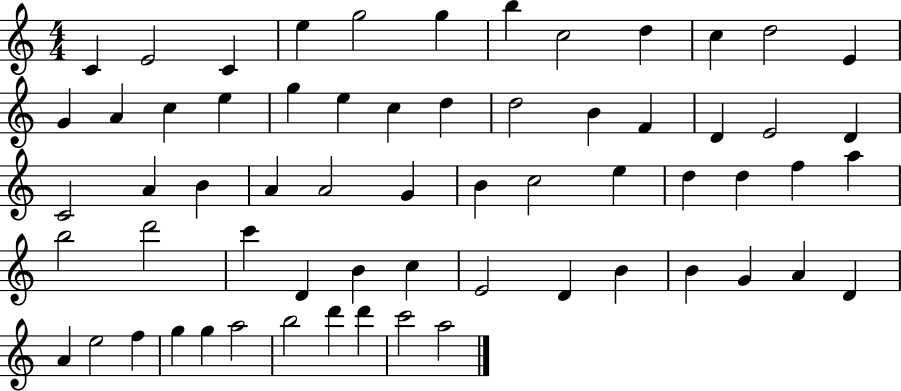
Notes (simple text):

C4/q E4/h C4/q E5/q G5/h G5/q B5/q C5/h D5/q C5/q D5/h E4/q G4/q A4/q C5/q E5/q G5/q E5/q C5/q D5/q D5/h B4/q F4/q D4/q E4/h D4/q C4/h A4/q B4/q A4/q A4/h G4/q B4/q C5/h E5/q D5/q D5/q F5/q A5/q B5/h D6/h C6/q D4/q B4/q C5/q E4/h D4/q B4/q B4/q G4/q A4/q D4/q A4/q E5/h F5/q G5/q G5/q A5/h B5/h D6/q D6/q C6/h A5/h